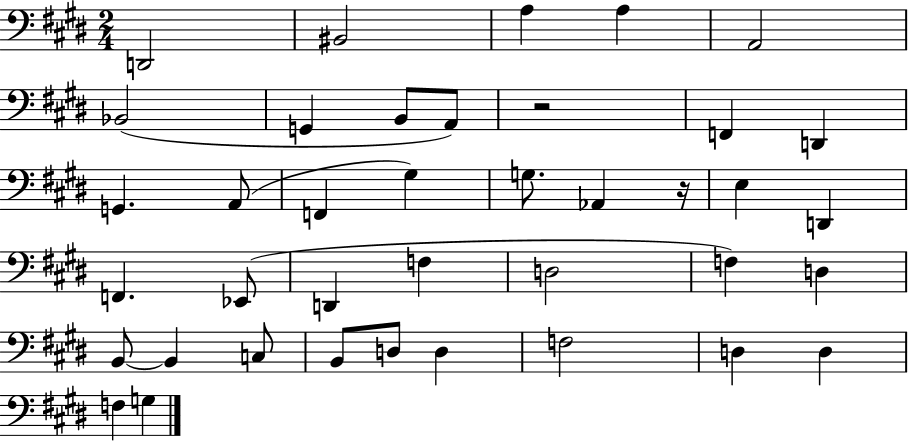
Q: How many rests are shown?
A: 2